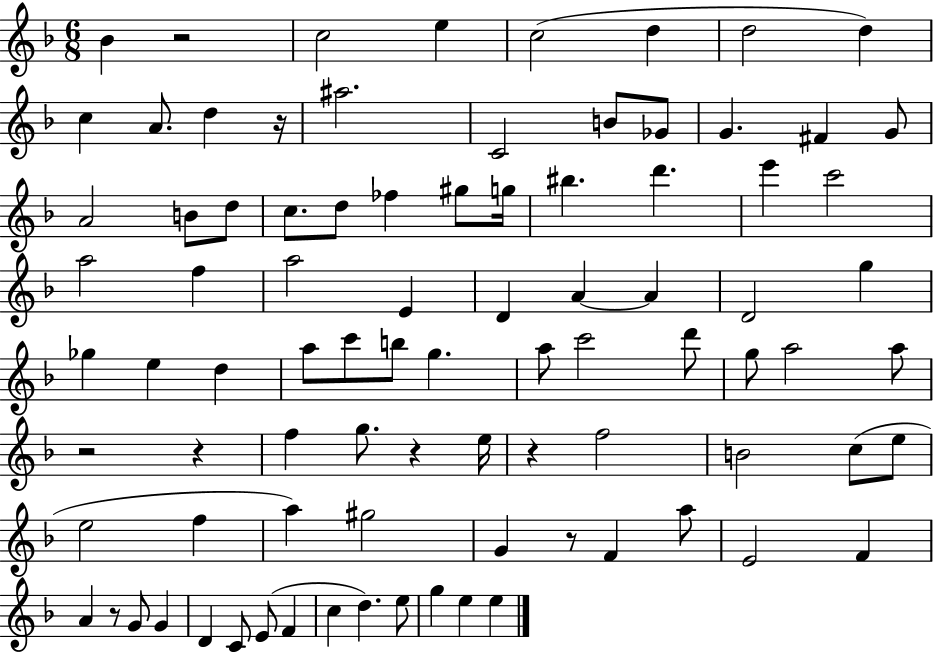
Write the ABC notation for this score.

X:1
T:
M:6/8
L:1/8
K:F
B2 z4 | c4 e2 | (c4 d2 | d4 d2) |
c2 A3/2 d2 z/2 | ^a6 | C4 =B _G | G3 ^F2 G |
A4 =B d | c3/2 d _f2 ^g =g/2 | ^b3 d'3 | e'2 c'4 |
a4 f2 | a4 E2 | D2 A2- A2 | D4 g2 |
_g2 e2 d2 | a c' =b g3 | a c'4 d' | g a4 a |
z4 z2 | f2 g3/2 z2 e/2 | z2 f4 | =B4 (c e |
e4 f2 | a2) ^g4 | G2 z F2 a | E4 F2 |
A2 z G G2 | D2 C (E F2 | c2 d3) e | g2 e2 e2 |]